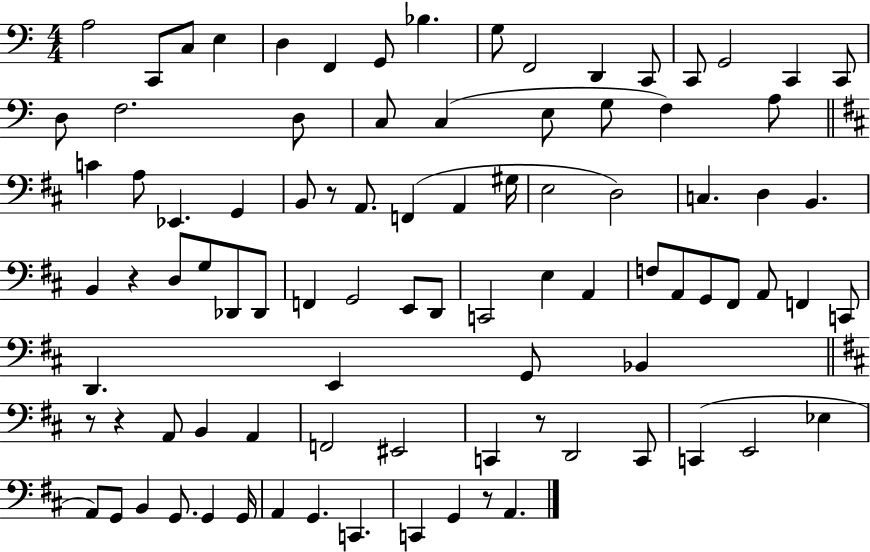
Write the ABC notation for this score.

X:1
T:
M:4/4
L:1/8
K:C clef=bass
A,4 C,, C, E,2 | D,2 F,,2 G,, _B,3 | G, F,,4 D,,2 C,, | C,, G,,4 C,,2 C,, |
D, F,6 D, | C, (C,2 E, G, F,2) A, ||
K:D clef=bass
=C2 A, _E,,3 G,,2 | B,, z A,,3/2 (=F,,2 A,,2 ^G,/2 | E,4 D,4) | =C,3 D,2 B,,3 |
B,,2 z2 D, G, _D,, _D,, | =F,,2 G,,4 E,, D,, | =C,,4 E,2 A,,2 | =F, A,, G,, ^F,, A,, =F,,2 =C,, |
D,,3 E,,2 G,, _B,,2 ||
K:D clef=bass
z z2 A,, B,,2 A,,2 | =F,,4 ^E,,4 | =C,,2 z D,,4 =C,, | (=C,,2 E,,4 _E,2 |
A,,) G,, B,,2 G,,3/2 G,,2 G,,/2 | A,,2 G,,3 =C,,3 | =C,,2 G,,2 z A,,3 |]